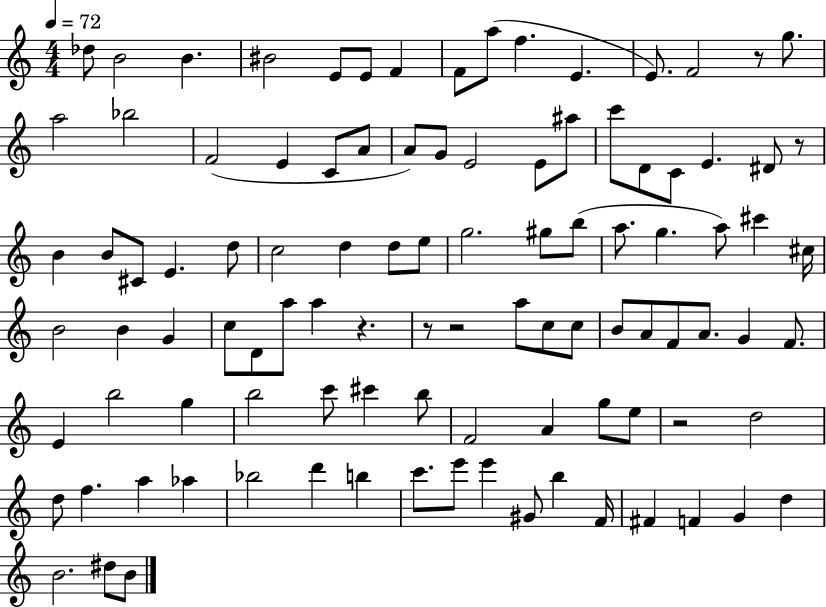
Db5/e B4/h B4/q. B#4/h E4/e E4/e F4/q F4/e A5/e F5/q. E4/q. E4/e. F4/h R/e G5/e. A5/h Bb5/h F4/h E4/q C4/e A4/e A4/e G4/e E4/h E4/e A#5/e C6/e D4/e C4/e E4/q. D#4/e R/e B4/q B4/e C#4/e E4/q. D5/e C5/h D5/q D5/e E5/e G5/h. G#5/e B5/e A5/e. G5/q. A5/e C#6/q C#5/s B4/h B4/q G4/q C5/e D4/e A5/e A5/q R/q. R/e R/h A5/e C5/e C5/e B4/e A4/e F4/e A4/e. G4/q F4/e. E4/q B5/h G5/q B5/h C6/e C#6/q B5/e F4/h A4/q G5/e E5/e R/h D5/h D5/e F5/q. A5/q Ab5/q Bb5/h D6/q B5/q C6/e. E6/e E6/q G#4/e B5/q F4/s F#4/q F4/q G4/q D5/q B4/h. D#5/e B4/e